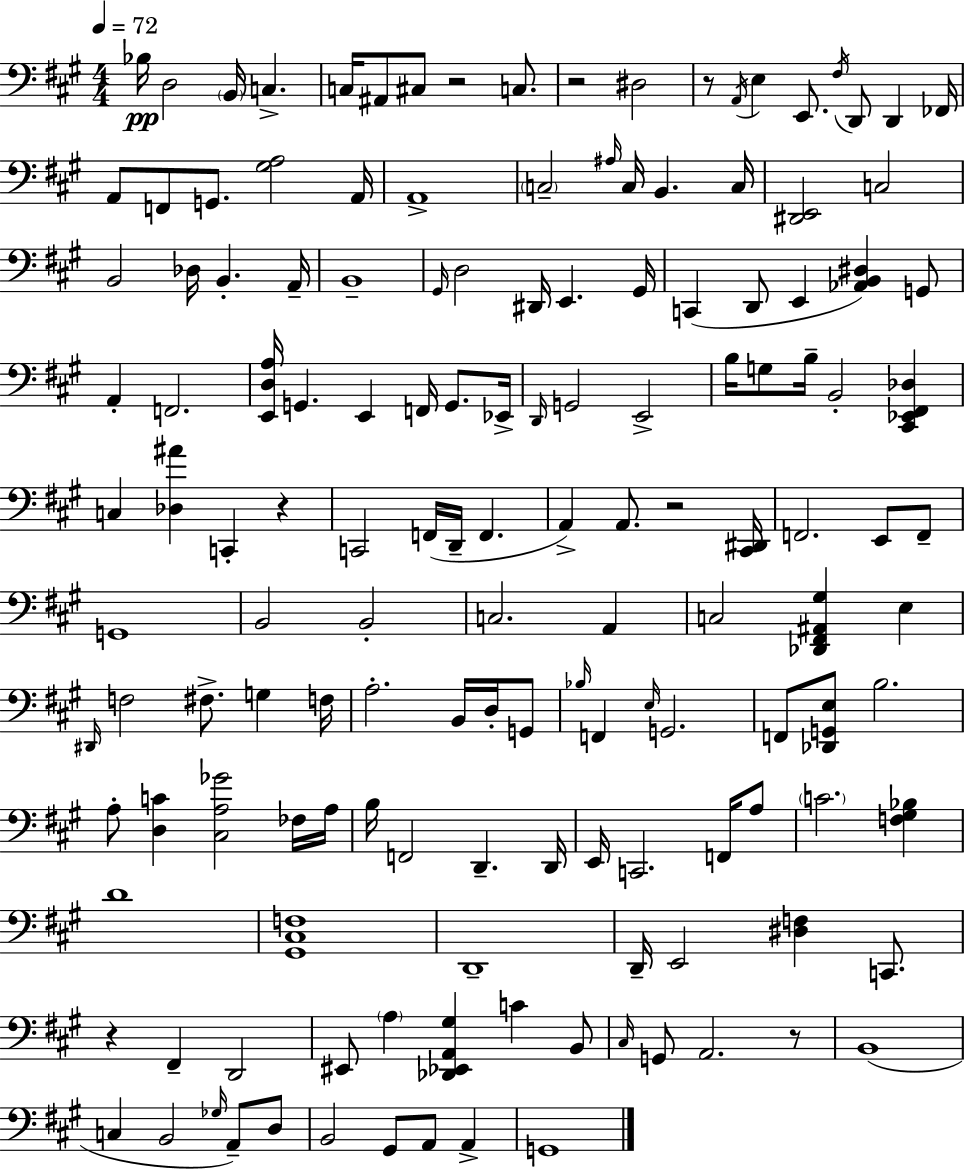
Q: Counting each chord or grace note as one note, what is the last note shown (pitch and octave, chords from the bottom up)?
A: G2